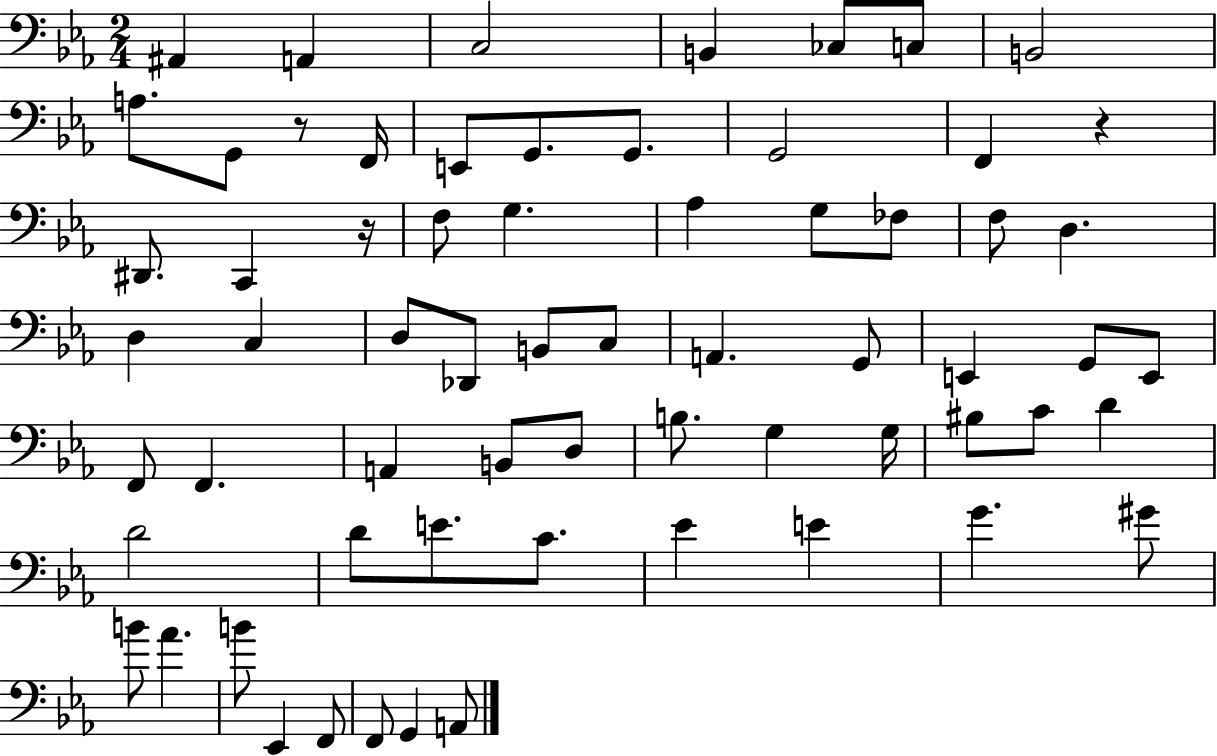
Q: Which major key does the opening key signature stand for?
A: Eb major